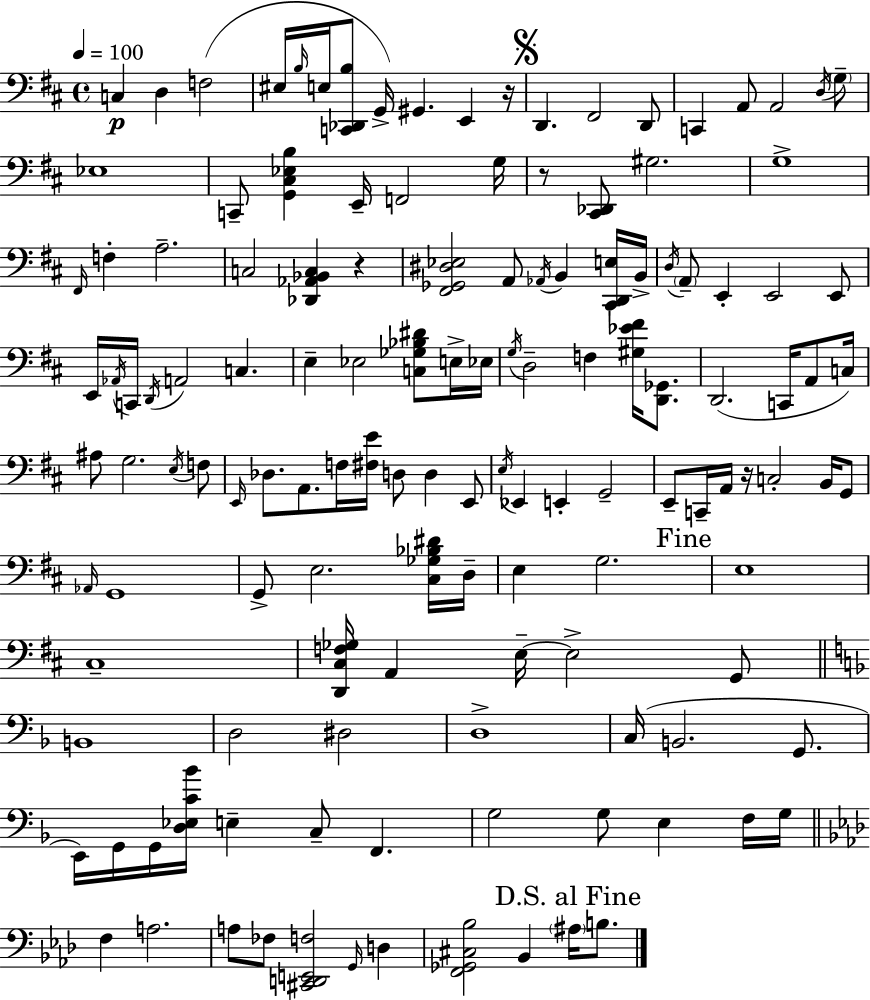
C3/q D3/q F3/h E#3/s {B3/s} E3/s [C2,Db2,B3]/e G2/s G#2/q. E2/q R/s D2/q. F#2/h D2/e C2/q A2/e A2/h {D3/s} G3/e Eb3/w C2/e [G2,C#3,Eb3,B3]/q E2/s F2/h G3/s R/e [C#2,Db2]/e G#3/h. G3/w {F#2/s} F3/q A3/h. C3/h [Db2,Ab2,Bb2,C3]/q R/q [F#2,Gb2,D#3,Eb3]/h A2/e {Ab2/s} B2/q [C#2,D2,E3]/s B2/s {D3/s} A2/e E2/q E2/h E2/e E2/s {Ab2/s} C2/s {D2/s} A2/h C3/q. E3/q Eb3/h [C3,Gb3,Bb3,D#4]/e E3/s Eb3/s {G3/s} D3/h F3/q [G#3,Eb4,F#4]/s [D2,Gb2]/e. D2/h. C2/s A2/e C3/s A#3/e G3/h. {E3/s} F3/e {E2/s} Db3/e. A2/e. F3/s [F#3,E4]/s D3/e D3/q E2/e {E3/s} Eb2/q E2/q G2/h E2/e C2/s A2/s R/s C3/h B2/s G2/e {Ab2/s} G2/w G2/e E3/h. [C#3,Gb3,Bb3,D#4]/s D3/s E3/q G3/h. E3/w C#3/w [D2,C#3,F3,Gb3]/s A2/q E3/s E3/h G2/e B2/w D3/h D#3/h D3/w C3/s B2/h. G2/e. E2/s G2/s G2/s [D3,Eb3,C4,Bb4]/s E3/q C3/e F2/q. G3/h G3/e E3/q F3/s G3/s F3/q A3/h. A3/e Fb3/e [C#2,D2,E2,F3]/h {G2/s} D3/q [F2,Gb2,C#3,Bb3]/h Bb2/q A#3/s B3/e.